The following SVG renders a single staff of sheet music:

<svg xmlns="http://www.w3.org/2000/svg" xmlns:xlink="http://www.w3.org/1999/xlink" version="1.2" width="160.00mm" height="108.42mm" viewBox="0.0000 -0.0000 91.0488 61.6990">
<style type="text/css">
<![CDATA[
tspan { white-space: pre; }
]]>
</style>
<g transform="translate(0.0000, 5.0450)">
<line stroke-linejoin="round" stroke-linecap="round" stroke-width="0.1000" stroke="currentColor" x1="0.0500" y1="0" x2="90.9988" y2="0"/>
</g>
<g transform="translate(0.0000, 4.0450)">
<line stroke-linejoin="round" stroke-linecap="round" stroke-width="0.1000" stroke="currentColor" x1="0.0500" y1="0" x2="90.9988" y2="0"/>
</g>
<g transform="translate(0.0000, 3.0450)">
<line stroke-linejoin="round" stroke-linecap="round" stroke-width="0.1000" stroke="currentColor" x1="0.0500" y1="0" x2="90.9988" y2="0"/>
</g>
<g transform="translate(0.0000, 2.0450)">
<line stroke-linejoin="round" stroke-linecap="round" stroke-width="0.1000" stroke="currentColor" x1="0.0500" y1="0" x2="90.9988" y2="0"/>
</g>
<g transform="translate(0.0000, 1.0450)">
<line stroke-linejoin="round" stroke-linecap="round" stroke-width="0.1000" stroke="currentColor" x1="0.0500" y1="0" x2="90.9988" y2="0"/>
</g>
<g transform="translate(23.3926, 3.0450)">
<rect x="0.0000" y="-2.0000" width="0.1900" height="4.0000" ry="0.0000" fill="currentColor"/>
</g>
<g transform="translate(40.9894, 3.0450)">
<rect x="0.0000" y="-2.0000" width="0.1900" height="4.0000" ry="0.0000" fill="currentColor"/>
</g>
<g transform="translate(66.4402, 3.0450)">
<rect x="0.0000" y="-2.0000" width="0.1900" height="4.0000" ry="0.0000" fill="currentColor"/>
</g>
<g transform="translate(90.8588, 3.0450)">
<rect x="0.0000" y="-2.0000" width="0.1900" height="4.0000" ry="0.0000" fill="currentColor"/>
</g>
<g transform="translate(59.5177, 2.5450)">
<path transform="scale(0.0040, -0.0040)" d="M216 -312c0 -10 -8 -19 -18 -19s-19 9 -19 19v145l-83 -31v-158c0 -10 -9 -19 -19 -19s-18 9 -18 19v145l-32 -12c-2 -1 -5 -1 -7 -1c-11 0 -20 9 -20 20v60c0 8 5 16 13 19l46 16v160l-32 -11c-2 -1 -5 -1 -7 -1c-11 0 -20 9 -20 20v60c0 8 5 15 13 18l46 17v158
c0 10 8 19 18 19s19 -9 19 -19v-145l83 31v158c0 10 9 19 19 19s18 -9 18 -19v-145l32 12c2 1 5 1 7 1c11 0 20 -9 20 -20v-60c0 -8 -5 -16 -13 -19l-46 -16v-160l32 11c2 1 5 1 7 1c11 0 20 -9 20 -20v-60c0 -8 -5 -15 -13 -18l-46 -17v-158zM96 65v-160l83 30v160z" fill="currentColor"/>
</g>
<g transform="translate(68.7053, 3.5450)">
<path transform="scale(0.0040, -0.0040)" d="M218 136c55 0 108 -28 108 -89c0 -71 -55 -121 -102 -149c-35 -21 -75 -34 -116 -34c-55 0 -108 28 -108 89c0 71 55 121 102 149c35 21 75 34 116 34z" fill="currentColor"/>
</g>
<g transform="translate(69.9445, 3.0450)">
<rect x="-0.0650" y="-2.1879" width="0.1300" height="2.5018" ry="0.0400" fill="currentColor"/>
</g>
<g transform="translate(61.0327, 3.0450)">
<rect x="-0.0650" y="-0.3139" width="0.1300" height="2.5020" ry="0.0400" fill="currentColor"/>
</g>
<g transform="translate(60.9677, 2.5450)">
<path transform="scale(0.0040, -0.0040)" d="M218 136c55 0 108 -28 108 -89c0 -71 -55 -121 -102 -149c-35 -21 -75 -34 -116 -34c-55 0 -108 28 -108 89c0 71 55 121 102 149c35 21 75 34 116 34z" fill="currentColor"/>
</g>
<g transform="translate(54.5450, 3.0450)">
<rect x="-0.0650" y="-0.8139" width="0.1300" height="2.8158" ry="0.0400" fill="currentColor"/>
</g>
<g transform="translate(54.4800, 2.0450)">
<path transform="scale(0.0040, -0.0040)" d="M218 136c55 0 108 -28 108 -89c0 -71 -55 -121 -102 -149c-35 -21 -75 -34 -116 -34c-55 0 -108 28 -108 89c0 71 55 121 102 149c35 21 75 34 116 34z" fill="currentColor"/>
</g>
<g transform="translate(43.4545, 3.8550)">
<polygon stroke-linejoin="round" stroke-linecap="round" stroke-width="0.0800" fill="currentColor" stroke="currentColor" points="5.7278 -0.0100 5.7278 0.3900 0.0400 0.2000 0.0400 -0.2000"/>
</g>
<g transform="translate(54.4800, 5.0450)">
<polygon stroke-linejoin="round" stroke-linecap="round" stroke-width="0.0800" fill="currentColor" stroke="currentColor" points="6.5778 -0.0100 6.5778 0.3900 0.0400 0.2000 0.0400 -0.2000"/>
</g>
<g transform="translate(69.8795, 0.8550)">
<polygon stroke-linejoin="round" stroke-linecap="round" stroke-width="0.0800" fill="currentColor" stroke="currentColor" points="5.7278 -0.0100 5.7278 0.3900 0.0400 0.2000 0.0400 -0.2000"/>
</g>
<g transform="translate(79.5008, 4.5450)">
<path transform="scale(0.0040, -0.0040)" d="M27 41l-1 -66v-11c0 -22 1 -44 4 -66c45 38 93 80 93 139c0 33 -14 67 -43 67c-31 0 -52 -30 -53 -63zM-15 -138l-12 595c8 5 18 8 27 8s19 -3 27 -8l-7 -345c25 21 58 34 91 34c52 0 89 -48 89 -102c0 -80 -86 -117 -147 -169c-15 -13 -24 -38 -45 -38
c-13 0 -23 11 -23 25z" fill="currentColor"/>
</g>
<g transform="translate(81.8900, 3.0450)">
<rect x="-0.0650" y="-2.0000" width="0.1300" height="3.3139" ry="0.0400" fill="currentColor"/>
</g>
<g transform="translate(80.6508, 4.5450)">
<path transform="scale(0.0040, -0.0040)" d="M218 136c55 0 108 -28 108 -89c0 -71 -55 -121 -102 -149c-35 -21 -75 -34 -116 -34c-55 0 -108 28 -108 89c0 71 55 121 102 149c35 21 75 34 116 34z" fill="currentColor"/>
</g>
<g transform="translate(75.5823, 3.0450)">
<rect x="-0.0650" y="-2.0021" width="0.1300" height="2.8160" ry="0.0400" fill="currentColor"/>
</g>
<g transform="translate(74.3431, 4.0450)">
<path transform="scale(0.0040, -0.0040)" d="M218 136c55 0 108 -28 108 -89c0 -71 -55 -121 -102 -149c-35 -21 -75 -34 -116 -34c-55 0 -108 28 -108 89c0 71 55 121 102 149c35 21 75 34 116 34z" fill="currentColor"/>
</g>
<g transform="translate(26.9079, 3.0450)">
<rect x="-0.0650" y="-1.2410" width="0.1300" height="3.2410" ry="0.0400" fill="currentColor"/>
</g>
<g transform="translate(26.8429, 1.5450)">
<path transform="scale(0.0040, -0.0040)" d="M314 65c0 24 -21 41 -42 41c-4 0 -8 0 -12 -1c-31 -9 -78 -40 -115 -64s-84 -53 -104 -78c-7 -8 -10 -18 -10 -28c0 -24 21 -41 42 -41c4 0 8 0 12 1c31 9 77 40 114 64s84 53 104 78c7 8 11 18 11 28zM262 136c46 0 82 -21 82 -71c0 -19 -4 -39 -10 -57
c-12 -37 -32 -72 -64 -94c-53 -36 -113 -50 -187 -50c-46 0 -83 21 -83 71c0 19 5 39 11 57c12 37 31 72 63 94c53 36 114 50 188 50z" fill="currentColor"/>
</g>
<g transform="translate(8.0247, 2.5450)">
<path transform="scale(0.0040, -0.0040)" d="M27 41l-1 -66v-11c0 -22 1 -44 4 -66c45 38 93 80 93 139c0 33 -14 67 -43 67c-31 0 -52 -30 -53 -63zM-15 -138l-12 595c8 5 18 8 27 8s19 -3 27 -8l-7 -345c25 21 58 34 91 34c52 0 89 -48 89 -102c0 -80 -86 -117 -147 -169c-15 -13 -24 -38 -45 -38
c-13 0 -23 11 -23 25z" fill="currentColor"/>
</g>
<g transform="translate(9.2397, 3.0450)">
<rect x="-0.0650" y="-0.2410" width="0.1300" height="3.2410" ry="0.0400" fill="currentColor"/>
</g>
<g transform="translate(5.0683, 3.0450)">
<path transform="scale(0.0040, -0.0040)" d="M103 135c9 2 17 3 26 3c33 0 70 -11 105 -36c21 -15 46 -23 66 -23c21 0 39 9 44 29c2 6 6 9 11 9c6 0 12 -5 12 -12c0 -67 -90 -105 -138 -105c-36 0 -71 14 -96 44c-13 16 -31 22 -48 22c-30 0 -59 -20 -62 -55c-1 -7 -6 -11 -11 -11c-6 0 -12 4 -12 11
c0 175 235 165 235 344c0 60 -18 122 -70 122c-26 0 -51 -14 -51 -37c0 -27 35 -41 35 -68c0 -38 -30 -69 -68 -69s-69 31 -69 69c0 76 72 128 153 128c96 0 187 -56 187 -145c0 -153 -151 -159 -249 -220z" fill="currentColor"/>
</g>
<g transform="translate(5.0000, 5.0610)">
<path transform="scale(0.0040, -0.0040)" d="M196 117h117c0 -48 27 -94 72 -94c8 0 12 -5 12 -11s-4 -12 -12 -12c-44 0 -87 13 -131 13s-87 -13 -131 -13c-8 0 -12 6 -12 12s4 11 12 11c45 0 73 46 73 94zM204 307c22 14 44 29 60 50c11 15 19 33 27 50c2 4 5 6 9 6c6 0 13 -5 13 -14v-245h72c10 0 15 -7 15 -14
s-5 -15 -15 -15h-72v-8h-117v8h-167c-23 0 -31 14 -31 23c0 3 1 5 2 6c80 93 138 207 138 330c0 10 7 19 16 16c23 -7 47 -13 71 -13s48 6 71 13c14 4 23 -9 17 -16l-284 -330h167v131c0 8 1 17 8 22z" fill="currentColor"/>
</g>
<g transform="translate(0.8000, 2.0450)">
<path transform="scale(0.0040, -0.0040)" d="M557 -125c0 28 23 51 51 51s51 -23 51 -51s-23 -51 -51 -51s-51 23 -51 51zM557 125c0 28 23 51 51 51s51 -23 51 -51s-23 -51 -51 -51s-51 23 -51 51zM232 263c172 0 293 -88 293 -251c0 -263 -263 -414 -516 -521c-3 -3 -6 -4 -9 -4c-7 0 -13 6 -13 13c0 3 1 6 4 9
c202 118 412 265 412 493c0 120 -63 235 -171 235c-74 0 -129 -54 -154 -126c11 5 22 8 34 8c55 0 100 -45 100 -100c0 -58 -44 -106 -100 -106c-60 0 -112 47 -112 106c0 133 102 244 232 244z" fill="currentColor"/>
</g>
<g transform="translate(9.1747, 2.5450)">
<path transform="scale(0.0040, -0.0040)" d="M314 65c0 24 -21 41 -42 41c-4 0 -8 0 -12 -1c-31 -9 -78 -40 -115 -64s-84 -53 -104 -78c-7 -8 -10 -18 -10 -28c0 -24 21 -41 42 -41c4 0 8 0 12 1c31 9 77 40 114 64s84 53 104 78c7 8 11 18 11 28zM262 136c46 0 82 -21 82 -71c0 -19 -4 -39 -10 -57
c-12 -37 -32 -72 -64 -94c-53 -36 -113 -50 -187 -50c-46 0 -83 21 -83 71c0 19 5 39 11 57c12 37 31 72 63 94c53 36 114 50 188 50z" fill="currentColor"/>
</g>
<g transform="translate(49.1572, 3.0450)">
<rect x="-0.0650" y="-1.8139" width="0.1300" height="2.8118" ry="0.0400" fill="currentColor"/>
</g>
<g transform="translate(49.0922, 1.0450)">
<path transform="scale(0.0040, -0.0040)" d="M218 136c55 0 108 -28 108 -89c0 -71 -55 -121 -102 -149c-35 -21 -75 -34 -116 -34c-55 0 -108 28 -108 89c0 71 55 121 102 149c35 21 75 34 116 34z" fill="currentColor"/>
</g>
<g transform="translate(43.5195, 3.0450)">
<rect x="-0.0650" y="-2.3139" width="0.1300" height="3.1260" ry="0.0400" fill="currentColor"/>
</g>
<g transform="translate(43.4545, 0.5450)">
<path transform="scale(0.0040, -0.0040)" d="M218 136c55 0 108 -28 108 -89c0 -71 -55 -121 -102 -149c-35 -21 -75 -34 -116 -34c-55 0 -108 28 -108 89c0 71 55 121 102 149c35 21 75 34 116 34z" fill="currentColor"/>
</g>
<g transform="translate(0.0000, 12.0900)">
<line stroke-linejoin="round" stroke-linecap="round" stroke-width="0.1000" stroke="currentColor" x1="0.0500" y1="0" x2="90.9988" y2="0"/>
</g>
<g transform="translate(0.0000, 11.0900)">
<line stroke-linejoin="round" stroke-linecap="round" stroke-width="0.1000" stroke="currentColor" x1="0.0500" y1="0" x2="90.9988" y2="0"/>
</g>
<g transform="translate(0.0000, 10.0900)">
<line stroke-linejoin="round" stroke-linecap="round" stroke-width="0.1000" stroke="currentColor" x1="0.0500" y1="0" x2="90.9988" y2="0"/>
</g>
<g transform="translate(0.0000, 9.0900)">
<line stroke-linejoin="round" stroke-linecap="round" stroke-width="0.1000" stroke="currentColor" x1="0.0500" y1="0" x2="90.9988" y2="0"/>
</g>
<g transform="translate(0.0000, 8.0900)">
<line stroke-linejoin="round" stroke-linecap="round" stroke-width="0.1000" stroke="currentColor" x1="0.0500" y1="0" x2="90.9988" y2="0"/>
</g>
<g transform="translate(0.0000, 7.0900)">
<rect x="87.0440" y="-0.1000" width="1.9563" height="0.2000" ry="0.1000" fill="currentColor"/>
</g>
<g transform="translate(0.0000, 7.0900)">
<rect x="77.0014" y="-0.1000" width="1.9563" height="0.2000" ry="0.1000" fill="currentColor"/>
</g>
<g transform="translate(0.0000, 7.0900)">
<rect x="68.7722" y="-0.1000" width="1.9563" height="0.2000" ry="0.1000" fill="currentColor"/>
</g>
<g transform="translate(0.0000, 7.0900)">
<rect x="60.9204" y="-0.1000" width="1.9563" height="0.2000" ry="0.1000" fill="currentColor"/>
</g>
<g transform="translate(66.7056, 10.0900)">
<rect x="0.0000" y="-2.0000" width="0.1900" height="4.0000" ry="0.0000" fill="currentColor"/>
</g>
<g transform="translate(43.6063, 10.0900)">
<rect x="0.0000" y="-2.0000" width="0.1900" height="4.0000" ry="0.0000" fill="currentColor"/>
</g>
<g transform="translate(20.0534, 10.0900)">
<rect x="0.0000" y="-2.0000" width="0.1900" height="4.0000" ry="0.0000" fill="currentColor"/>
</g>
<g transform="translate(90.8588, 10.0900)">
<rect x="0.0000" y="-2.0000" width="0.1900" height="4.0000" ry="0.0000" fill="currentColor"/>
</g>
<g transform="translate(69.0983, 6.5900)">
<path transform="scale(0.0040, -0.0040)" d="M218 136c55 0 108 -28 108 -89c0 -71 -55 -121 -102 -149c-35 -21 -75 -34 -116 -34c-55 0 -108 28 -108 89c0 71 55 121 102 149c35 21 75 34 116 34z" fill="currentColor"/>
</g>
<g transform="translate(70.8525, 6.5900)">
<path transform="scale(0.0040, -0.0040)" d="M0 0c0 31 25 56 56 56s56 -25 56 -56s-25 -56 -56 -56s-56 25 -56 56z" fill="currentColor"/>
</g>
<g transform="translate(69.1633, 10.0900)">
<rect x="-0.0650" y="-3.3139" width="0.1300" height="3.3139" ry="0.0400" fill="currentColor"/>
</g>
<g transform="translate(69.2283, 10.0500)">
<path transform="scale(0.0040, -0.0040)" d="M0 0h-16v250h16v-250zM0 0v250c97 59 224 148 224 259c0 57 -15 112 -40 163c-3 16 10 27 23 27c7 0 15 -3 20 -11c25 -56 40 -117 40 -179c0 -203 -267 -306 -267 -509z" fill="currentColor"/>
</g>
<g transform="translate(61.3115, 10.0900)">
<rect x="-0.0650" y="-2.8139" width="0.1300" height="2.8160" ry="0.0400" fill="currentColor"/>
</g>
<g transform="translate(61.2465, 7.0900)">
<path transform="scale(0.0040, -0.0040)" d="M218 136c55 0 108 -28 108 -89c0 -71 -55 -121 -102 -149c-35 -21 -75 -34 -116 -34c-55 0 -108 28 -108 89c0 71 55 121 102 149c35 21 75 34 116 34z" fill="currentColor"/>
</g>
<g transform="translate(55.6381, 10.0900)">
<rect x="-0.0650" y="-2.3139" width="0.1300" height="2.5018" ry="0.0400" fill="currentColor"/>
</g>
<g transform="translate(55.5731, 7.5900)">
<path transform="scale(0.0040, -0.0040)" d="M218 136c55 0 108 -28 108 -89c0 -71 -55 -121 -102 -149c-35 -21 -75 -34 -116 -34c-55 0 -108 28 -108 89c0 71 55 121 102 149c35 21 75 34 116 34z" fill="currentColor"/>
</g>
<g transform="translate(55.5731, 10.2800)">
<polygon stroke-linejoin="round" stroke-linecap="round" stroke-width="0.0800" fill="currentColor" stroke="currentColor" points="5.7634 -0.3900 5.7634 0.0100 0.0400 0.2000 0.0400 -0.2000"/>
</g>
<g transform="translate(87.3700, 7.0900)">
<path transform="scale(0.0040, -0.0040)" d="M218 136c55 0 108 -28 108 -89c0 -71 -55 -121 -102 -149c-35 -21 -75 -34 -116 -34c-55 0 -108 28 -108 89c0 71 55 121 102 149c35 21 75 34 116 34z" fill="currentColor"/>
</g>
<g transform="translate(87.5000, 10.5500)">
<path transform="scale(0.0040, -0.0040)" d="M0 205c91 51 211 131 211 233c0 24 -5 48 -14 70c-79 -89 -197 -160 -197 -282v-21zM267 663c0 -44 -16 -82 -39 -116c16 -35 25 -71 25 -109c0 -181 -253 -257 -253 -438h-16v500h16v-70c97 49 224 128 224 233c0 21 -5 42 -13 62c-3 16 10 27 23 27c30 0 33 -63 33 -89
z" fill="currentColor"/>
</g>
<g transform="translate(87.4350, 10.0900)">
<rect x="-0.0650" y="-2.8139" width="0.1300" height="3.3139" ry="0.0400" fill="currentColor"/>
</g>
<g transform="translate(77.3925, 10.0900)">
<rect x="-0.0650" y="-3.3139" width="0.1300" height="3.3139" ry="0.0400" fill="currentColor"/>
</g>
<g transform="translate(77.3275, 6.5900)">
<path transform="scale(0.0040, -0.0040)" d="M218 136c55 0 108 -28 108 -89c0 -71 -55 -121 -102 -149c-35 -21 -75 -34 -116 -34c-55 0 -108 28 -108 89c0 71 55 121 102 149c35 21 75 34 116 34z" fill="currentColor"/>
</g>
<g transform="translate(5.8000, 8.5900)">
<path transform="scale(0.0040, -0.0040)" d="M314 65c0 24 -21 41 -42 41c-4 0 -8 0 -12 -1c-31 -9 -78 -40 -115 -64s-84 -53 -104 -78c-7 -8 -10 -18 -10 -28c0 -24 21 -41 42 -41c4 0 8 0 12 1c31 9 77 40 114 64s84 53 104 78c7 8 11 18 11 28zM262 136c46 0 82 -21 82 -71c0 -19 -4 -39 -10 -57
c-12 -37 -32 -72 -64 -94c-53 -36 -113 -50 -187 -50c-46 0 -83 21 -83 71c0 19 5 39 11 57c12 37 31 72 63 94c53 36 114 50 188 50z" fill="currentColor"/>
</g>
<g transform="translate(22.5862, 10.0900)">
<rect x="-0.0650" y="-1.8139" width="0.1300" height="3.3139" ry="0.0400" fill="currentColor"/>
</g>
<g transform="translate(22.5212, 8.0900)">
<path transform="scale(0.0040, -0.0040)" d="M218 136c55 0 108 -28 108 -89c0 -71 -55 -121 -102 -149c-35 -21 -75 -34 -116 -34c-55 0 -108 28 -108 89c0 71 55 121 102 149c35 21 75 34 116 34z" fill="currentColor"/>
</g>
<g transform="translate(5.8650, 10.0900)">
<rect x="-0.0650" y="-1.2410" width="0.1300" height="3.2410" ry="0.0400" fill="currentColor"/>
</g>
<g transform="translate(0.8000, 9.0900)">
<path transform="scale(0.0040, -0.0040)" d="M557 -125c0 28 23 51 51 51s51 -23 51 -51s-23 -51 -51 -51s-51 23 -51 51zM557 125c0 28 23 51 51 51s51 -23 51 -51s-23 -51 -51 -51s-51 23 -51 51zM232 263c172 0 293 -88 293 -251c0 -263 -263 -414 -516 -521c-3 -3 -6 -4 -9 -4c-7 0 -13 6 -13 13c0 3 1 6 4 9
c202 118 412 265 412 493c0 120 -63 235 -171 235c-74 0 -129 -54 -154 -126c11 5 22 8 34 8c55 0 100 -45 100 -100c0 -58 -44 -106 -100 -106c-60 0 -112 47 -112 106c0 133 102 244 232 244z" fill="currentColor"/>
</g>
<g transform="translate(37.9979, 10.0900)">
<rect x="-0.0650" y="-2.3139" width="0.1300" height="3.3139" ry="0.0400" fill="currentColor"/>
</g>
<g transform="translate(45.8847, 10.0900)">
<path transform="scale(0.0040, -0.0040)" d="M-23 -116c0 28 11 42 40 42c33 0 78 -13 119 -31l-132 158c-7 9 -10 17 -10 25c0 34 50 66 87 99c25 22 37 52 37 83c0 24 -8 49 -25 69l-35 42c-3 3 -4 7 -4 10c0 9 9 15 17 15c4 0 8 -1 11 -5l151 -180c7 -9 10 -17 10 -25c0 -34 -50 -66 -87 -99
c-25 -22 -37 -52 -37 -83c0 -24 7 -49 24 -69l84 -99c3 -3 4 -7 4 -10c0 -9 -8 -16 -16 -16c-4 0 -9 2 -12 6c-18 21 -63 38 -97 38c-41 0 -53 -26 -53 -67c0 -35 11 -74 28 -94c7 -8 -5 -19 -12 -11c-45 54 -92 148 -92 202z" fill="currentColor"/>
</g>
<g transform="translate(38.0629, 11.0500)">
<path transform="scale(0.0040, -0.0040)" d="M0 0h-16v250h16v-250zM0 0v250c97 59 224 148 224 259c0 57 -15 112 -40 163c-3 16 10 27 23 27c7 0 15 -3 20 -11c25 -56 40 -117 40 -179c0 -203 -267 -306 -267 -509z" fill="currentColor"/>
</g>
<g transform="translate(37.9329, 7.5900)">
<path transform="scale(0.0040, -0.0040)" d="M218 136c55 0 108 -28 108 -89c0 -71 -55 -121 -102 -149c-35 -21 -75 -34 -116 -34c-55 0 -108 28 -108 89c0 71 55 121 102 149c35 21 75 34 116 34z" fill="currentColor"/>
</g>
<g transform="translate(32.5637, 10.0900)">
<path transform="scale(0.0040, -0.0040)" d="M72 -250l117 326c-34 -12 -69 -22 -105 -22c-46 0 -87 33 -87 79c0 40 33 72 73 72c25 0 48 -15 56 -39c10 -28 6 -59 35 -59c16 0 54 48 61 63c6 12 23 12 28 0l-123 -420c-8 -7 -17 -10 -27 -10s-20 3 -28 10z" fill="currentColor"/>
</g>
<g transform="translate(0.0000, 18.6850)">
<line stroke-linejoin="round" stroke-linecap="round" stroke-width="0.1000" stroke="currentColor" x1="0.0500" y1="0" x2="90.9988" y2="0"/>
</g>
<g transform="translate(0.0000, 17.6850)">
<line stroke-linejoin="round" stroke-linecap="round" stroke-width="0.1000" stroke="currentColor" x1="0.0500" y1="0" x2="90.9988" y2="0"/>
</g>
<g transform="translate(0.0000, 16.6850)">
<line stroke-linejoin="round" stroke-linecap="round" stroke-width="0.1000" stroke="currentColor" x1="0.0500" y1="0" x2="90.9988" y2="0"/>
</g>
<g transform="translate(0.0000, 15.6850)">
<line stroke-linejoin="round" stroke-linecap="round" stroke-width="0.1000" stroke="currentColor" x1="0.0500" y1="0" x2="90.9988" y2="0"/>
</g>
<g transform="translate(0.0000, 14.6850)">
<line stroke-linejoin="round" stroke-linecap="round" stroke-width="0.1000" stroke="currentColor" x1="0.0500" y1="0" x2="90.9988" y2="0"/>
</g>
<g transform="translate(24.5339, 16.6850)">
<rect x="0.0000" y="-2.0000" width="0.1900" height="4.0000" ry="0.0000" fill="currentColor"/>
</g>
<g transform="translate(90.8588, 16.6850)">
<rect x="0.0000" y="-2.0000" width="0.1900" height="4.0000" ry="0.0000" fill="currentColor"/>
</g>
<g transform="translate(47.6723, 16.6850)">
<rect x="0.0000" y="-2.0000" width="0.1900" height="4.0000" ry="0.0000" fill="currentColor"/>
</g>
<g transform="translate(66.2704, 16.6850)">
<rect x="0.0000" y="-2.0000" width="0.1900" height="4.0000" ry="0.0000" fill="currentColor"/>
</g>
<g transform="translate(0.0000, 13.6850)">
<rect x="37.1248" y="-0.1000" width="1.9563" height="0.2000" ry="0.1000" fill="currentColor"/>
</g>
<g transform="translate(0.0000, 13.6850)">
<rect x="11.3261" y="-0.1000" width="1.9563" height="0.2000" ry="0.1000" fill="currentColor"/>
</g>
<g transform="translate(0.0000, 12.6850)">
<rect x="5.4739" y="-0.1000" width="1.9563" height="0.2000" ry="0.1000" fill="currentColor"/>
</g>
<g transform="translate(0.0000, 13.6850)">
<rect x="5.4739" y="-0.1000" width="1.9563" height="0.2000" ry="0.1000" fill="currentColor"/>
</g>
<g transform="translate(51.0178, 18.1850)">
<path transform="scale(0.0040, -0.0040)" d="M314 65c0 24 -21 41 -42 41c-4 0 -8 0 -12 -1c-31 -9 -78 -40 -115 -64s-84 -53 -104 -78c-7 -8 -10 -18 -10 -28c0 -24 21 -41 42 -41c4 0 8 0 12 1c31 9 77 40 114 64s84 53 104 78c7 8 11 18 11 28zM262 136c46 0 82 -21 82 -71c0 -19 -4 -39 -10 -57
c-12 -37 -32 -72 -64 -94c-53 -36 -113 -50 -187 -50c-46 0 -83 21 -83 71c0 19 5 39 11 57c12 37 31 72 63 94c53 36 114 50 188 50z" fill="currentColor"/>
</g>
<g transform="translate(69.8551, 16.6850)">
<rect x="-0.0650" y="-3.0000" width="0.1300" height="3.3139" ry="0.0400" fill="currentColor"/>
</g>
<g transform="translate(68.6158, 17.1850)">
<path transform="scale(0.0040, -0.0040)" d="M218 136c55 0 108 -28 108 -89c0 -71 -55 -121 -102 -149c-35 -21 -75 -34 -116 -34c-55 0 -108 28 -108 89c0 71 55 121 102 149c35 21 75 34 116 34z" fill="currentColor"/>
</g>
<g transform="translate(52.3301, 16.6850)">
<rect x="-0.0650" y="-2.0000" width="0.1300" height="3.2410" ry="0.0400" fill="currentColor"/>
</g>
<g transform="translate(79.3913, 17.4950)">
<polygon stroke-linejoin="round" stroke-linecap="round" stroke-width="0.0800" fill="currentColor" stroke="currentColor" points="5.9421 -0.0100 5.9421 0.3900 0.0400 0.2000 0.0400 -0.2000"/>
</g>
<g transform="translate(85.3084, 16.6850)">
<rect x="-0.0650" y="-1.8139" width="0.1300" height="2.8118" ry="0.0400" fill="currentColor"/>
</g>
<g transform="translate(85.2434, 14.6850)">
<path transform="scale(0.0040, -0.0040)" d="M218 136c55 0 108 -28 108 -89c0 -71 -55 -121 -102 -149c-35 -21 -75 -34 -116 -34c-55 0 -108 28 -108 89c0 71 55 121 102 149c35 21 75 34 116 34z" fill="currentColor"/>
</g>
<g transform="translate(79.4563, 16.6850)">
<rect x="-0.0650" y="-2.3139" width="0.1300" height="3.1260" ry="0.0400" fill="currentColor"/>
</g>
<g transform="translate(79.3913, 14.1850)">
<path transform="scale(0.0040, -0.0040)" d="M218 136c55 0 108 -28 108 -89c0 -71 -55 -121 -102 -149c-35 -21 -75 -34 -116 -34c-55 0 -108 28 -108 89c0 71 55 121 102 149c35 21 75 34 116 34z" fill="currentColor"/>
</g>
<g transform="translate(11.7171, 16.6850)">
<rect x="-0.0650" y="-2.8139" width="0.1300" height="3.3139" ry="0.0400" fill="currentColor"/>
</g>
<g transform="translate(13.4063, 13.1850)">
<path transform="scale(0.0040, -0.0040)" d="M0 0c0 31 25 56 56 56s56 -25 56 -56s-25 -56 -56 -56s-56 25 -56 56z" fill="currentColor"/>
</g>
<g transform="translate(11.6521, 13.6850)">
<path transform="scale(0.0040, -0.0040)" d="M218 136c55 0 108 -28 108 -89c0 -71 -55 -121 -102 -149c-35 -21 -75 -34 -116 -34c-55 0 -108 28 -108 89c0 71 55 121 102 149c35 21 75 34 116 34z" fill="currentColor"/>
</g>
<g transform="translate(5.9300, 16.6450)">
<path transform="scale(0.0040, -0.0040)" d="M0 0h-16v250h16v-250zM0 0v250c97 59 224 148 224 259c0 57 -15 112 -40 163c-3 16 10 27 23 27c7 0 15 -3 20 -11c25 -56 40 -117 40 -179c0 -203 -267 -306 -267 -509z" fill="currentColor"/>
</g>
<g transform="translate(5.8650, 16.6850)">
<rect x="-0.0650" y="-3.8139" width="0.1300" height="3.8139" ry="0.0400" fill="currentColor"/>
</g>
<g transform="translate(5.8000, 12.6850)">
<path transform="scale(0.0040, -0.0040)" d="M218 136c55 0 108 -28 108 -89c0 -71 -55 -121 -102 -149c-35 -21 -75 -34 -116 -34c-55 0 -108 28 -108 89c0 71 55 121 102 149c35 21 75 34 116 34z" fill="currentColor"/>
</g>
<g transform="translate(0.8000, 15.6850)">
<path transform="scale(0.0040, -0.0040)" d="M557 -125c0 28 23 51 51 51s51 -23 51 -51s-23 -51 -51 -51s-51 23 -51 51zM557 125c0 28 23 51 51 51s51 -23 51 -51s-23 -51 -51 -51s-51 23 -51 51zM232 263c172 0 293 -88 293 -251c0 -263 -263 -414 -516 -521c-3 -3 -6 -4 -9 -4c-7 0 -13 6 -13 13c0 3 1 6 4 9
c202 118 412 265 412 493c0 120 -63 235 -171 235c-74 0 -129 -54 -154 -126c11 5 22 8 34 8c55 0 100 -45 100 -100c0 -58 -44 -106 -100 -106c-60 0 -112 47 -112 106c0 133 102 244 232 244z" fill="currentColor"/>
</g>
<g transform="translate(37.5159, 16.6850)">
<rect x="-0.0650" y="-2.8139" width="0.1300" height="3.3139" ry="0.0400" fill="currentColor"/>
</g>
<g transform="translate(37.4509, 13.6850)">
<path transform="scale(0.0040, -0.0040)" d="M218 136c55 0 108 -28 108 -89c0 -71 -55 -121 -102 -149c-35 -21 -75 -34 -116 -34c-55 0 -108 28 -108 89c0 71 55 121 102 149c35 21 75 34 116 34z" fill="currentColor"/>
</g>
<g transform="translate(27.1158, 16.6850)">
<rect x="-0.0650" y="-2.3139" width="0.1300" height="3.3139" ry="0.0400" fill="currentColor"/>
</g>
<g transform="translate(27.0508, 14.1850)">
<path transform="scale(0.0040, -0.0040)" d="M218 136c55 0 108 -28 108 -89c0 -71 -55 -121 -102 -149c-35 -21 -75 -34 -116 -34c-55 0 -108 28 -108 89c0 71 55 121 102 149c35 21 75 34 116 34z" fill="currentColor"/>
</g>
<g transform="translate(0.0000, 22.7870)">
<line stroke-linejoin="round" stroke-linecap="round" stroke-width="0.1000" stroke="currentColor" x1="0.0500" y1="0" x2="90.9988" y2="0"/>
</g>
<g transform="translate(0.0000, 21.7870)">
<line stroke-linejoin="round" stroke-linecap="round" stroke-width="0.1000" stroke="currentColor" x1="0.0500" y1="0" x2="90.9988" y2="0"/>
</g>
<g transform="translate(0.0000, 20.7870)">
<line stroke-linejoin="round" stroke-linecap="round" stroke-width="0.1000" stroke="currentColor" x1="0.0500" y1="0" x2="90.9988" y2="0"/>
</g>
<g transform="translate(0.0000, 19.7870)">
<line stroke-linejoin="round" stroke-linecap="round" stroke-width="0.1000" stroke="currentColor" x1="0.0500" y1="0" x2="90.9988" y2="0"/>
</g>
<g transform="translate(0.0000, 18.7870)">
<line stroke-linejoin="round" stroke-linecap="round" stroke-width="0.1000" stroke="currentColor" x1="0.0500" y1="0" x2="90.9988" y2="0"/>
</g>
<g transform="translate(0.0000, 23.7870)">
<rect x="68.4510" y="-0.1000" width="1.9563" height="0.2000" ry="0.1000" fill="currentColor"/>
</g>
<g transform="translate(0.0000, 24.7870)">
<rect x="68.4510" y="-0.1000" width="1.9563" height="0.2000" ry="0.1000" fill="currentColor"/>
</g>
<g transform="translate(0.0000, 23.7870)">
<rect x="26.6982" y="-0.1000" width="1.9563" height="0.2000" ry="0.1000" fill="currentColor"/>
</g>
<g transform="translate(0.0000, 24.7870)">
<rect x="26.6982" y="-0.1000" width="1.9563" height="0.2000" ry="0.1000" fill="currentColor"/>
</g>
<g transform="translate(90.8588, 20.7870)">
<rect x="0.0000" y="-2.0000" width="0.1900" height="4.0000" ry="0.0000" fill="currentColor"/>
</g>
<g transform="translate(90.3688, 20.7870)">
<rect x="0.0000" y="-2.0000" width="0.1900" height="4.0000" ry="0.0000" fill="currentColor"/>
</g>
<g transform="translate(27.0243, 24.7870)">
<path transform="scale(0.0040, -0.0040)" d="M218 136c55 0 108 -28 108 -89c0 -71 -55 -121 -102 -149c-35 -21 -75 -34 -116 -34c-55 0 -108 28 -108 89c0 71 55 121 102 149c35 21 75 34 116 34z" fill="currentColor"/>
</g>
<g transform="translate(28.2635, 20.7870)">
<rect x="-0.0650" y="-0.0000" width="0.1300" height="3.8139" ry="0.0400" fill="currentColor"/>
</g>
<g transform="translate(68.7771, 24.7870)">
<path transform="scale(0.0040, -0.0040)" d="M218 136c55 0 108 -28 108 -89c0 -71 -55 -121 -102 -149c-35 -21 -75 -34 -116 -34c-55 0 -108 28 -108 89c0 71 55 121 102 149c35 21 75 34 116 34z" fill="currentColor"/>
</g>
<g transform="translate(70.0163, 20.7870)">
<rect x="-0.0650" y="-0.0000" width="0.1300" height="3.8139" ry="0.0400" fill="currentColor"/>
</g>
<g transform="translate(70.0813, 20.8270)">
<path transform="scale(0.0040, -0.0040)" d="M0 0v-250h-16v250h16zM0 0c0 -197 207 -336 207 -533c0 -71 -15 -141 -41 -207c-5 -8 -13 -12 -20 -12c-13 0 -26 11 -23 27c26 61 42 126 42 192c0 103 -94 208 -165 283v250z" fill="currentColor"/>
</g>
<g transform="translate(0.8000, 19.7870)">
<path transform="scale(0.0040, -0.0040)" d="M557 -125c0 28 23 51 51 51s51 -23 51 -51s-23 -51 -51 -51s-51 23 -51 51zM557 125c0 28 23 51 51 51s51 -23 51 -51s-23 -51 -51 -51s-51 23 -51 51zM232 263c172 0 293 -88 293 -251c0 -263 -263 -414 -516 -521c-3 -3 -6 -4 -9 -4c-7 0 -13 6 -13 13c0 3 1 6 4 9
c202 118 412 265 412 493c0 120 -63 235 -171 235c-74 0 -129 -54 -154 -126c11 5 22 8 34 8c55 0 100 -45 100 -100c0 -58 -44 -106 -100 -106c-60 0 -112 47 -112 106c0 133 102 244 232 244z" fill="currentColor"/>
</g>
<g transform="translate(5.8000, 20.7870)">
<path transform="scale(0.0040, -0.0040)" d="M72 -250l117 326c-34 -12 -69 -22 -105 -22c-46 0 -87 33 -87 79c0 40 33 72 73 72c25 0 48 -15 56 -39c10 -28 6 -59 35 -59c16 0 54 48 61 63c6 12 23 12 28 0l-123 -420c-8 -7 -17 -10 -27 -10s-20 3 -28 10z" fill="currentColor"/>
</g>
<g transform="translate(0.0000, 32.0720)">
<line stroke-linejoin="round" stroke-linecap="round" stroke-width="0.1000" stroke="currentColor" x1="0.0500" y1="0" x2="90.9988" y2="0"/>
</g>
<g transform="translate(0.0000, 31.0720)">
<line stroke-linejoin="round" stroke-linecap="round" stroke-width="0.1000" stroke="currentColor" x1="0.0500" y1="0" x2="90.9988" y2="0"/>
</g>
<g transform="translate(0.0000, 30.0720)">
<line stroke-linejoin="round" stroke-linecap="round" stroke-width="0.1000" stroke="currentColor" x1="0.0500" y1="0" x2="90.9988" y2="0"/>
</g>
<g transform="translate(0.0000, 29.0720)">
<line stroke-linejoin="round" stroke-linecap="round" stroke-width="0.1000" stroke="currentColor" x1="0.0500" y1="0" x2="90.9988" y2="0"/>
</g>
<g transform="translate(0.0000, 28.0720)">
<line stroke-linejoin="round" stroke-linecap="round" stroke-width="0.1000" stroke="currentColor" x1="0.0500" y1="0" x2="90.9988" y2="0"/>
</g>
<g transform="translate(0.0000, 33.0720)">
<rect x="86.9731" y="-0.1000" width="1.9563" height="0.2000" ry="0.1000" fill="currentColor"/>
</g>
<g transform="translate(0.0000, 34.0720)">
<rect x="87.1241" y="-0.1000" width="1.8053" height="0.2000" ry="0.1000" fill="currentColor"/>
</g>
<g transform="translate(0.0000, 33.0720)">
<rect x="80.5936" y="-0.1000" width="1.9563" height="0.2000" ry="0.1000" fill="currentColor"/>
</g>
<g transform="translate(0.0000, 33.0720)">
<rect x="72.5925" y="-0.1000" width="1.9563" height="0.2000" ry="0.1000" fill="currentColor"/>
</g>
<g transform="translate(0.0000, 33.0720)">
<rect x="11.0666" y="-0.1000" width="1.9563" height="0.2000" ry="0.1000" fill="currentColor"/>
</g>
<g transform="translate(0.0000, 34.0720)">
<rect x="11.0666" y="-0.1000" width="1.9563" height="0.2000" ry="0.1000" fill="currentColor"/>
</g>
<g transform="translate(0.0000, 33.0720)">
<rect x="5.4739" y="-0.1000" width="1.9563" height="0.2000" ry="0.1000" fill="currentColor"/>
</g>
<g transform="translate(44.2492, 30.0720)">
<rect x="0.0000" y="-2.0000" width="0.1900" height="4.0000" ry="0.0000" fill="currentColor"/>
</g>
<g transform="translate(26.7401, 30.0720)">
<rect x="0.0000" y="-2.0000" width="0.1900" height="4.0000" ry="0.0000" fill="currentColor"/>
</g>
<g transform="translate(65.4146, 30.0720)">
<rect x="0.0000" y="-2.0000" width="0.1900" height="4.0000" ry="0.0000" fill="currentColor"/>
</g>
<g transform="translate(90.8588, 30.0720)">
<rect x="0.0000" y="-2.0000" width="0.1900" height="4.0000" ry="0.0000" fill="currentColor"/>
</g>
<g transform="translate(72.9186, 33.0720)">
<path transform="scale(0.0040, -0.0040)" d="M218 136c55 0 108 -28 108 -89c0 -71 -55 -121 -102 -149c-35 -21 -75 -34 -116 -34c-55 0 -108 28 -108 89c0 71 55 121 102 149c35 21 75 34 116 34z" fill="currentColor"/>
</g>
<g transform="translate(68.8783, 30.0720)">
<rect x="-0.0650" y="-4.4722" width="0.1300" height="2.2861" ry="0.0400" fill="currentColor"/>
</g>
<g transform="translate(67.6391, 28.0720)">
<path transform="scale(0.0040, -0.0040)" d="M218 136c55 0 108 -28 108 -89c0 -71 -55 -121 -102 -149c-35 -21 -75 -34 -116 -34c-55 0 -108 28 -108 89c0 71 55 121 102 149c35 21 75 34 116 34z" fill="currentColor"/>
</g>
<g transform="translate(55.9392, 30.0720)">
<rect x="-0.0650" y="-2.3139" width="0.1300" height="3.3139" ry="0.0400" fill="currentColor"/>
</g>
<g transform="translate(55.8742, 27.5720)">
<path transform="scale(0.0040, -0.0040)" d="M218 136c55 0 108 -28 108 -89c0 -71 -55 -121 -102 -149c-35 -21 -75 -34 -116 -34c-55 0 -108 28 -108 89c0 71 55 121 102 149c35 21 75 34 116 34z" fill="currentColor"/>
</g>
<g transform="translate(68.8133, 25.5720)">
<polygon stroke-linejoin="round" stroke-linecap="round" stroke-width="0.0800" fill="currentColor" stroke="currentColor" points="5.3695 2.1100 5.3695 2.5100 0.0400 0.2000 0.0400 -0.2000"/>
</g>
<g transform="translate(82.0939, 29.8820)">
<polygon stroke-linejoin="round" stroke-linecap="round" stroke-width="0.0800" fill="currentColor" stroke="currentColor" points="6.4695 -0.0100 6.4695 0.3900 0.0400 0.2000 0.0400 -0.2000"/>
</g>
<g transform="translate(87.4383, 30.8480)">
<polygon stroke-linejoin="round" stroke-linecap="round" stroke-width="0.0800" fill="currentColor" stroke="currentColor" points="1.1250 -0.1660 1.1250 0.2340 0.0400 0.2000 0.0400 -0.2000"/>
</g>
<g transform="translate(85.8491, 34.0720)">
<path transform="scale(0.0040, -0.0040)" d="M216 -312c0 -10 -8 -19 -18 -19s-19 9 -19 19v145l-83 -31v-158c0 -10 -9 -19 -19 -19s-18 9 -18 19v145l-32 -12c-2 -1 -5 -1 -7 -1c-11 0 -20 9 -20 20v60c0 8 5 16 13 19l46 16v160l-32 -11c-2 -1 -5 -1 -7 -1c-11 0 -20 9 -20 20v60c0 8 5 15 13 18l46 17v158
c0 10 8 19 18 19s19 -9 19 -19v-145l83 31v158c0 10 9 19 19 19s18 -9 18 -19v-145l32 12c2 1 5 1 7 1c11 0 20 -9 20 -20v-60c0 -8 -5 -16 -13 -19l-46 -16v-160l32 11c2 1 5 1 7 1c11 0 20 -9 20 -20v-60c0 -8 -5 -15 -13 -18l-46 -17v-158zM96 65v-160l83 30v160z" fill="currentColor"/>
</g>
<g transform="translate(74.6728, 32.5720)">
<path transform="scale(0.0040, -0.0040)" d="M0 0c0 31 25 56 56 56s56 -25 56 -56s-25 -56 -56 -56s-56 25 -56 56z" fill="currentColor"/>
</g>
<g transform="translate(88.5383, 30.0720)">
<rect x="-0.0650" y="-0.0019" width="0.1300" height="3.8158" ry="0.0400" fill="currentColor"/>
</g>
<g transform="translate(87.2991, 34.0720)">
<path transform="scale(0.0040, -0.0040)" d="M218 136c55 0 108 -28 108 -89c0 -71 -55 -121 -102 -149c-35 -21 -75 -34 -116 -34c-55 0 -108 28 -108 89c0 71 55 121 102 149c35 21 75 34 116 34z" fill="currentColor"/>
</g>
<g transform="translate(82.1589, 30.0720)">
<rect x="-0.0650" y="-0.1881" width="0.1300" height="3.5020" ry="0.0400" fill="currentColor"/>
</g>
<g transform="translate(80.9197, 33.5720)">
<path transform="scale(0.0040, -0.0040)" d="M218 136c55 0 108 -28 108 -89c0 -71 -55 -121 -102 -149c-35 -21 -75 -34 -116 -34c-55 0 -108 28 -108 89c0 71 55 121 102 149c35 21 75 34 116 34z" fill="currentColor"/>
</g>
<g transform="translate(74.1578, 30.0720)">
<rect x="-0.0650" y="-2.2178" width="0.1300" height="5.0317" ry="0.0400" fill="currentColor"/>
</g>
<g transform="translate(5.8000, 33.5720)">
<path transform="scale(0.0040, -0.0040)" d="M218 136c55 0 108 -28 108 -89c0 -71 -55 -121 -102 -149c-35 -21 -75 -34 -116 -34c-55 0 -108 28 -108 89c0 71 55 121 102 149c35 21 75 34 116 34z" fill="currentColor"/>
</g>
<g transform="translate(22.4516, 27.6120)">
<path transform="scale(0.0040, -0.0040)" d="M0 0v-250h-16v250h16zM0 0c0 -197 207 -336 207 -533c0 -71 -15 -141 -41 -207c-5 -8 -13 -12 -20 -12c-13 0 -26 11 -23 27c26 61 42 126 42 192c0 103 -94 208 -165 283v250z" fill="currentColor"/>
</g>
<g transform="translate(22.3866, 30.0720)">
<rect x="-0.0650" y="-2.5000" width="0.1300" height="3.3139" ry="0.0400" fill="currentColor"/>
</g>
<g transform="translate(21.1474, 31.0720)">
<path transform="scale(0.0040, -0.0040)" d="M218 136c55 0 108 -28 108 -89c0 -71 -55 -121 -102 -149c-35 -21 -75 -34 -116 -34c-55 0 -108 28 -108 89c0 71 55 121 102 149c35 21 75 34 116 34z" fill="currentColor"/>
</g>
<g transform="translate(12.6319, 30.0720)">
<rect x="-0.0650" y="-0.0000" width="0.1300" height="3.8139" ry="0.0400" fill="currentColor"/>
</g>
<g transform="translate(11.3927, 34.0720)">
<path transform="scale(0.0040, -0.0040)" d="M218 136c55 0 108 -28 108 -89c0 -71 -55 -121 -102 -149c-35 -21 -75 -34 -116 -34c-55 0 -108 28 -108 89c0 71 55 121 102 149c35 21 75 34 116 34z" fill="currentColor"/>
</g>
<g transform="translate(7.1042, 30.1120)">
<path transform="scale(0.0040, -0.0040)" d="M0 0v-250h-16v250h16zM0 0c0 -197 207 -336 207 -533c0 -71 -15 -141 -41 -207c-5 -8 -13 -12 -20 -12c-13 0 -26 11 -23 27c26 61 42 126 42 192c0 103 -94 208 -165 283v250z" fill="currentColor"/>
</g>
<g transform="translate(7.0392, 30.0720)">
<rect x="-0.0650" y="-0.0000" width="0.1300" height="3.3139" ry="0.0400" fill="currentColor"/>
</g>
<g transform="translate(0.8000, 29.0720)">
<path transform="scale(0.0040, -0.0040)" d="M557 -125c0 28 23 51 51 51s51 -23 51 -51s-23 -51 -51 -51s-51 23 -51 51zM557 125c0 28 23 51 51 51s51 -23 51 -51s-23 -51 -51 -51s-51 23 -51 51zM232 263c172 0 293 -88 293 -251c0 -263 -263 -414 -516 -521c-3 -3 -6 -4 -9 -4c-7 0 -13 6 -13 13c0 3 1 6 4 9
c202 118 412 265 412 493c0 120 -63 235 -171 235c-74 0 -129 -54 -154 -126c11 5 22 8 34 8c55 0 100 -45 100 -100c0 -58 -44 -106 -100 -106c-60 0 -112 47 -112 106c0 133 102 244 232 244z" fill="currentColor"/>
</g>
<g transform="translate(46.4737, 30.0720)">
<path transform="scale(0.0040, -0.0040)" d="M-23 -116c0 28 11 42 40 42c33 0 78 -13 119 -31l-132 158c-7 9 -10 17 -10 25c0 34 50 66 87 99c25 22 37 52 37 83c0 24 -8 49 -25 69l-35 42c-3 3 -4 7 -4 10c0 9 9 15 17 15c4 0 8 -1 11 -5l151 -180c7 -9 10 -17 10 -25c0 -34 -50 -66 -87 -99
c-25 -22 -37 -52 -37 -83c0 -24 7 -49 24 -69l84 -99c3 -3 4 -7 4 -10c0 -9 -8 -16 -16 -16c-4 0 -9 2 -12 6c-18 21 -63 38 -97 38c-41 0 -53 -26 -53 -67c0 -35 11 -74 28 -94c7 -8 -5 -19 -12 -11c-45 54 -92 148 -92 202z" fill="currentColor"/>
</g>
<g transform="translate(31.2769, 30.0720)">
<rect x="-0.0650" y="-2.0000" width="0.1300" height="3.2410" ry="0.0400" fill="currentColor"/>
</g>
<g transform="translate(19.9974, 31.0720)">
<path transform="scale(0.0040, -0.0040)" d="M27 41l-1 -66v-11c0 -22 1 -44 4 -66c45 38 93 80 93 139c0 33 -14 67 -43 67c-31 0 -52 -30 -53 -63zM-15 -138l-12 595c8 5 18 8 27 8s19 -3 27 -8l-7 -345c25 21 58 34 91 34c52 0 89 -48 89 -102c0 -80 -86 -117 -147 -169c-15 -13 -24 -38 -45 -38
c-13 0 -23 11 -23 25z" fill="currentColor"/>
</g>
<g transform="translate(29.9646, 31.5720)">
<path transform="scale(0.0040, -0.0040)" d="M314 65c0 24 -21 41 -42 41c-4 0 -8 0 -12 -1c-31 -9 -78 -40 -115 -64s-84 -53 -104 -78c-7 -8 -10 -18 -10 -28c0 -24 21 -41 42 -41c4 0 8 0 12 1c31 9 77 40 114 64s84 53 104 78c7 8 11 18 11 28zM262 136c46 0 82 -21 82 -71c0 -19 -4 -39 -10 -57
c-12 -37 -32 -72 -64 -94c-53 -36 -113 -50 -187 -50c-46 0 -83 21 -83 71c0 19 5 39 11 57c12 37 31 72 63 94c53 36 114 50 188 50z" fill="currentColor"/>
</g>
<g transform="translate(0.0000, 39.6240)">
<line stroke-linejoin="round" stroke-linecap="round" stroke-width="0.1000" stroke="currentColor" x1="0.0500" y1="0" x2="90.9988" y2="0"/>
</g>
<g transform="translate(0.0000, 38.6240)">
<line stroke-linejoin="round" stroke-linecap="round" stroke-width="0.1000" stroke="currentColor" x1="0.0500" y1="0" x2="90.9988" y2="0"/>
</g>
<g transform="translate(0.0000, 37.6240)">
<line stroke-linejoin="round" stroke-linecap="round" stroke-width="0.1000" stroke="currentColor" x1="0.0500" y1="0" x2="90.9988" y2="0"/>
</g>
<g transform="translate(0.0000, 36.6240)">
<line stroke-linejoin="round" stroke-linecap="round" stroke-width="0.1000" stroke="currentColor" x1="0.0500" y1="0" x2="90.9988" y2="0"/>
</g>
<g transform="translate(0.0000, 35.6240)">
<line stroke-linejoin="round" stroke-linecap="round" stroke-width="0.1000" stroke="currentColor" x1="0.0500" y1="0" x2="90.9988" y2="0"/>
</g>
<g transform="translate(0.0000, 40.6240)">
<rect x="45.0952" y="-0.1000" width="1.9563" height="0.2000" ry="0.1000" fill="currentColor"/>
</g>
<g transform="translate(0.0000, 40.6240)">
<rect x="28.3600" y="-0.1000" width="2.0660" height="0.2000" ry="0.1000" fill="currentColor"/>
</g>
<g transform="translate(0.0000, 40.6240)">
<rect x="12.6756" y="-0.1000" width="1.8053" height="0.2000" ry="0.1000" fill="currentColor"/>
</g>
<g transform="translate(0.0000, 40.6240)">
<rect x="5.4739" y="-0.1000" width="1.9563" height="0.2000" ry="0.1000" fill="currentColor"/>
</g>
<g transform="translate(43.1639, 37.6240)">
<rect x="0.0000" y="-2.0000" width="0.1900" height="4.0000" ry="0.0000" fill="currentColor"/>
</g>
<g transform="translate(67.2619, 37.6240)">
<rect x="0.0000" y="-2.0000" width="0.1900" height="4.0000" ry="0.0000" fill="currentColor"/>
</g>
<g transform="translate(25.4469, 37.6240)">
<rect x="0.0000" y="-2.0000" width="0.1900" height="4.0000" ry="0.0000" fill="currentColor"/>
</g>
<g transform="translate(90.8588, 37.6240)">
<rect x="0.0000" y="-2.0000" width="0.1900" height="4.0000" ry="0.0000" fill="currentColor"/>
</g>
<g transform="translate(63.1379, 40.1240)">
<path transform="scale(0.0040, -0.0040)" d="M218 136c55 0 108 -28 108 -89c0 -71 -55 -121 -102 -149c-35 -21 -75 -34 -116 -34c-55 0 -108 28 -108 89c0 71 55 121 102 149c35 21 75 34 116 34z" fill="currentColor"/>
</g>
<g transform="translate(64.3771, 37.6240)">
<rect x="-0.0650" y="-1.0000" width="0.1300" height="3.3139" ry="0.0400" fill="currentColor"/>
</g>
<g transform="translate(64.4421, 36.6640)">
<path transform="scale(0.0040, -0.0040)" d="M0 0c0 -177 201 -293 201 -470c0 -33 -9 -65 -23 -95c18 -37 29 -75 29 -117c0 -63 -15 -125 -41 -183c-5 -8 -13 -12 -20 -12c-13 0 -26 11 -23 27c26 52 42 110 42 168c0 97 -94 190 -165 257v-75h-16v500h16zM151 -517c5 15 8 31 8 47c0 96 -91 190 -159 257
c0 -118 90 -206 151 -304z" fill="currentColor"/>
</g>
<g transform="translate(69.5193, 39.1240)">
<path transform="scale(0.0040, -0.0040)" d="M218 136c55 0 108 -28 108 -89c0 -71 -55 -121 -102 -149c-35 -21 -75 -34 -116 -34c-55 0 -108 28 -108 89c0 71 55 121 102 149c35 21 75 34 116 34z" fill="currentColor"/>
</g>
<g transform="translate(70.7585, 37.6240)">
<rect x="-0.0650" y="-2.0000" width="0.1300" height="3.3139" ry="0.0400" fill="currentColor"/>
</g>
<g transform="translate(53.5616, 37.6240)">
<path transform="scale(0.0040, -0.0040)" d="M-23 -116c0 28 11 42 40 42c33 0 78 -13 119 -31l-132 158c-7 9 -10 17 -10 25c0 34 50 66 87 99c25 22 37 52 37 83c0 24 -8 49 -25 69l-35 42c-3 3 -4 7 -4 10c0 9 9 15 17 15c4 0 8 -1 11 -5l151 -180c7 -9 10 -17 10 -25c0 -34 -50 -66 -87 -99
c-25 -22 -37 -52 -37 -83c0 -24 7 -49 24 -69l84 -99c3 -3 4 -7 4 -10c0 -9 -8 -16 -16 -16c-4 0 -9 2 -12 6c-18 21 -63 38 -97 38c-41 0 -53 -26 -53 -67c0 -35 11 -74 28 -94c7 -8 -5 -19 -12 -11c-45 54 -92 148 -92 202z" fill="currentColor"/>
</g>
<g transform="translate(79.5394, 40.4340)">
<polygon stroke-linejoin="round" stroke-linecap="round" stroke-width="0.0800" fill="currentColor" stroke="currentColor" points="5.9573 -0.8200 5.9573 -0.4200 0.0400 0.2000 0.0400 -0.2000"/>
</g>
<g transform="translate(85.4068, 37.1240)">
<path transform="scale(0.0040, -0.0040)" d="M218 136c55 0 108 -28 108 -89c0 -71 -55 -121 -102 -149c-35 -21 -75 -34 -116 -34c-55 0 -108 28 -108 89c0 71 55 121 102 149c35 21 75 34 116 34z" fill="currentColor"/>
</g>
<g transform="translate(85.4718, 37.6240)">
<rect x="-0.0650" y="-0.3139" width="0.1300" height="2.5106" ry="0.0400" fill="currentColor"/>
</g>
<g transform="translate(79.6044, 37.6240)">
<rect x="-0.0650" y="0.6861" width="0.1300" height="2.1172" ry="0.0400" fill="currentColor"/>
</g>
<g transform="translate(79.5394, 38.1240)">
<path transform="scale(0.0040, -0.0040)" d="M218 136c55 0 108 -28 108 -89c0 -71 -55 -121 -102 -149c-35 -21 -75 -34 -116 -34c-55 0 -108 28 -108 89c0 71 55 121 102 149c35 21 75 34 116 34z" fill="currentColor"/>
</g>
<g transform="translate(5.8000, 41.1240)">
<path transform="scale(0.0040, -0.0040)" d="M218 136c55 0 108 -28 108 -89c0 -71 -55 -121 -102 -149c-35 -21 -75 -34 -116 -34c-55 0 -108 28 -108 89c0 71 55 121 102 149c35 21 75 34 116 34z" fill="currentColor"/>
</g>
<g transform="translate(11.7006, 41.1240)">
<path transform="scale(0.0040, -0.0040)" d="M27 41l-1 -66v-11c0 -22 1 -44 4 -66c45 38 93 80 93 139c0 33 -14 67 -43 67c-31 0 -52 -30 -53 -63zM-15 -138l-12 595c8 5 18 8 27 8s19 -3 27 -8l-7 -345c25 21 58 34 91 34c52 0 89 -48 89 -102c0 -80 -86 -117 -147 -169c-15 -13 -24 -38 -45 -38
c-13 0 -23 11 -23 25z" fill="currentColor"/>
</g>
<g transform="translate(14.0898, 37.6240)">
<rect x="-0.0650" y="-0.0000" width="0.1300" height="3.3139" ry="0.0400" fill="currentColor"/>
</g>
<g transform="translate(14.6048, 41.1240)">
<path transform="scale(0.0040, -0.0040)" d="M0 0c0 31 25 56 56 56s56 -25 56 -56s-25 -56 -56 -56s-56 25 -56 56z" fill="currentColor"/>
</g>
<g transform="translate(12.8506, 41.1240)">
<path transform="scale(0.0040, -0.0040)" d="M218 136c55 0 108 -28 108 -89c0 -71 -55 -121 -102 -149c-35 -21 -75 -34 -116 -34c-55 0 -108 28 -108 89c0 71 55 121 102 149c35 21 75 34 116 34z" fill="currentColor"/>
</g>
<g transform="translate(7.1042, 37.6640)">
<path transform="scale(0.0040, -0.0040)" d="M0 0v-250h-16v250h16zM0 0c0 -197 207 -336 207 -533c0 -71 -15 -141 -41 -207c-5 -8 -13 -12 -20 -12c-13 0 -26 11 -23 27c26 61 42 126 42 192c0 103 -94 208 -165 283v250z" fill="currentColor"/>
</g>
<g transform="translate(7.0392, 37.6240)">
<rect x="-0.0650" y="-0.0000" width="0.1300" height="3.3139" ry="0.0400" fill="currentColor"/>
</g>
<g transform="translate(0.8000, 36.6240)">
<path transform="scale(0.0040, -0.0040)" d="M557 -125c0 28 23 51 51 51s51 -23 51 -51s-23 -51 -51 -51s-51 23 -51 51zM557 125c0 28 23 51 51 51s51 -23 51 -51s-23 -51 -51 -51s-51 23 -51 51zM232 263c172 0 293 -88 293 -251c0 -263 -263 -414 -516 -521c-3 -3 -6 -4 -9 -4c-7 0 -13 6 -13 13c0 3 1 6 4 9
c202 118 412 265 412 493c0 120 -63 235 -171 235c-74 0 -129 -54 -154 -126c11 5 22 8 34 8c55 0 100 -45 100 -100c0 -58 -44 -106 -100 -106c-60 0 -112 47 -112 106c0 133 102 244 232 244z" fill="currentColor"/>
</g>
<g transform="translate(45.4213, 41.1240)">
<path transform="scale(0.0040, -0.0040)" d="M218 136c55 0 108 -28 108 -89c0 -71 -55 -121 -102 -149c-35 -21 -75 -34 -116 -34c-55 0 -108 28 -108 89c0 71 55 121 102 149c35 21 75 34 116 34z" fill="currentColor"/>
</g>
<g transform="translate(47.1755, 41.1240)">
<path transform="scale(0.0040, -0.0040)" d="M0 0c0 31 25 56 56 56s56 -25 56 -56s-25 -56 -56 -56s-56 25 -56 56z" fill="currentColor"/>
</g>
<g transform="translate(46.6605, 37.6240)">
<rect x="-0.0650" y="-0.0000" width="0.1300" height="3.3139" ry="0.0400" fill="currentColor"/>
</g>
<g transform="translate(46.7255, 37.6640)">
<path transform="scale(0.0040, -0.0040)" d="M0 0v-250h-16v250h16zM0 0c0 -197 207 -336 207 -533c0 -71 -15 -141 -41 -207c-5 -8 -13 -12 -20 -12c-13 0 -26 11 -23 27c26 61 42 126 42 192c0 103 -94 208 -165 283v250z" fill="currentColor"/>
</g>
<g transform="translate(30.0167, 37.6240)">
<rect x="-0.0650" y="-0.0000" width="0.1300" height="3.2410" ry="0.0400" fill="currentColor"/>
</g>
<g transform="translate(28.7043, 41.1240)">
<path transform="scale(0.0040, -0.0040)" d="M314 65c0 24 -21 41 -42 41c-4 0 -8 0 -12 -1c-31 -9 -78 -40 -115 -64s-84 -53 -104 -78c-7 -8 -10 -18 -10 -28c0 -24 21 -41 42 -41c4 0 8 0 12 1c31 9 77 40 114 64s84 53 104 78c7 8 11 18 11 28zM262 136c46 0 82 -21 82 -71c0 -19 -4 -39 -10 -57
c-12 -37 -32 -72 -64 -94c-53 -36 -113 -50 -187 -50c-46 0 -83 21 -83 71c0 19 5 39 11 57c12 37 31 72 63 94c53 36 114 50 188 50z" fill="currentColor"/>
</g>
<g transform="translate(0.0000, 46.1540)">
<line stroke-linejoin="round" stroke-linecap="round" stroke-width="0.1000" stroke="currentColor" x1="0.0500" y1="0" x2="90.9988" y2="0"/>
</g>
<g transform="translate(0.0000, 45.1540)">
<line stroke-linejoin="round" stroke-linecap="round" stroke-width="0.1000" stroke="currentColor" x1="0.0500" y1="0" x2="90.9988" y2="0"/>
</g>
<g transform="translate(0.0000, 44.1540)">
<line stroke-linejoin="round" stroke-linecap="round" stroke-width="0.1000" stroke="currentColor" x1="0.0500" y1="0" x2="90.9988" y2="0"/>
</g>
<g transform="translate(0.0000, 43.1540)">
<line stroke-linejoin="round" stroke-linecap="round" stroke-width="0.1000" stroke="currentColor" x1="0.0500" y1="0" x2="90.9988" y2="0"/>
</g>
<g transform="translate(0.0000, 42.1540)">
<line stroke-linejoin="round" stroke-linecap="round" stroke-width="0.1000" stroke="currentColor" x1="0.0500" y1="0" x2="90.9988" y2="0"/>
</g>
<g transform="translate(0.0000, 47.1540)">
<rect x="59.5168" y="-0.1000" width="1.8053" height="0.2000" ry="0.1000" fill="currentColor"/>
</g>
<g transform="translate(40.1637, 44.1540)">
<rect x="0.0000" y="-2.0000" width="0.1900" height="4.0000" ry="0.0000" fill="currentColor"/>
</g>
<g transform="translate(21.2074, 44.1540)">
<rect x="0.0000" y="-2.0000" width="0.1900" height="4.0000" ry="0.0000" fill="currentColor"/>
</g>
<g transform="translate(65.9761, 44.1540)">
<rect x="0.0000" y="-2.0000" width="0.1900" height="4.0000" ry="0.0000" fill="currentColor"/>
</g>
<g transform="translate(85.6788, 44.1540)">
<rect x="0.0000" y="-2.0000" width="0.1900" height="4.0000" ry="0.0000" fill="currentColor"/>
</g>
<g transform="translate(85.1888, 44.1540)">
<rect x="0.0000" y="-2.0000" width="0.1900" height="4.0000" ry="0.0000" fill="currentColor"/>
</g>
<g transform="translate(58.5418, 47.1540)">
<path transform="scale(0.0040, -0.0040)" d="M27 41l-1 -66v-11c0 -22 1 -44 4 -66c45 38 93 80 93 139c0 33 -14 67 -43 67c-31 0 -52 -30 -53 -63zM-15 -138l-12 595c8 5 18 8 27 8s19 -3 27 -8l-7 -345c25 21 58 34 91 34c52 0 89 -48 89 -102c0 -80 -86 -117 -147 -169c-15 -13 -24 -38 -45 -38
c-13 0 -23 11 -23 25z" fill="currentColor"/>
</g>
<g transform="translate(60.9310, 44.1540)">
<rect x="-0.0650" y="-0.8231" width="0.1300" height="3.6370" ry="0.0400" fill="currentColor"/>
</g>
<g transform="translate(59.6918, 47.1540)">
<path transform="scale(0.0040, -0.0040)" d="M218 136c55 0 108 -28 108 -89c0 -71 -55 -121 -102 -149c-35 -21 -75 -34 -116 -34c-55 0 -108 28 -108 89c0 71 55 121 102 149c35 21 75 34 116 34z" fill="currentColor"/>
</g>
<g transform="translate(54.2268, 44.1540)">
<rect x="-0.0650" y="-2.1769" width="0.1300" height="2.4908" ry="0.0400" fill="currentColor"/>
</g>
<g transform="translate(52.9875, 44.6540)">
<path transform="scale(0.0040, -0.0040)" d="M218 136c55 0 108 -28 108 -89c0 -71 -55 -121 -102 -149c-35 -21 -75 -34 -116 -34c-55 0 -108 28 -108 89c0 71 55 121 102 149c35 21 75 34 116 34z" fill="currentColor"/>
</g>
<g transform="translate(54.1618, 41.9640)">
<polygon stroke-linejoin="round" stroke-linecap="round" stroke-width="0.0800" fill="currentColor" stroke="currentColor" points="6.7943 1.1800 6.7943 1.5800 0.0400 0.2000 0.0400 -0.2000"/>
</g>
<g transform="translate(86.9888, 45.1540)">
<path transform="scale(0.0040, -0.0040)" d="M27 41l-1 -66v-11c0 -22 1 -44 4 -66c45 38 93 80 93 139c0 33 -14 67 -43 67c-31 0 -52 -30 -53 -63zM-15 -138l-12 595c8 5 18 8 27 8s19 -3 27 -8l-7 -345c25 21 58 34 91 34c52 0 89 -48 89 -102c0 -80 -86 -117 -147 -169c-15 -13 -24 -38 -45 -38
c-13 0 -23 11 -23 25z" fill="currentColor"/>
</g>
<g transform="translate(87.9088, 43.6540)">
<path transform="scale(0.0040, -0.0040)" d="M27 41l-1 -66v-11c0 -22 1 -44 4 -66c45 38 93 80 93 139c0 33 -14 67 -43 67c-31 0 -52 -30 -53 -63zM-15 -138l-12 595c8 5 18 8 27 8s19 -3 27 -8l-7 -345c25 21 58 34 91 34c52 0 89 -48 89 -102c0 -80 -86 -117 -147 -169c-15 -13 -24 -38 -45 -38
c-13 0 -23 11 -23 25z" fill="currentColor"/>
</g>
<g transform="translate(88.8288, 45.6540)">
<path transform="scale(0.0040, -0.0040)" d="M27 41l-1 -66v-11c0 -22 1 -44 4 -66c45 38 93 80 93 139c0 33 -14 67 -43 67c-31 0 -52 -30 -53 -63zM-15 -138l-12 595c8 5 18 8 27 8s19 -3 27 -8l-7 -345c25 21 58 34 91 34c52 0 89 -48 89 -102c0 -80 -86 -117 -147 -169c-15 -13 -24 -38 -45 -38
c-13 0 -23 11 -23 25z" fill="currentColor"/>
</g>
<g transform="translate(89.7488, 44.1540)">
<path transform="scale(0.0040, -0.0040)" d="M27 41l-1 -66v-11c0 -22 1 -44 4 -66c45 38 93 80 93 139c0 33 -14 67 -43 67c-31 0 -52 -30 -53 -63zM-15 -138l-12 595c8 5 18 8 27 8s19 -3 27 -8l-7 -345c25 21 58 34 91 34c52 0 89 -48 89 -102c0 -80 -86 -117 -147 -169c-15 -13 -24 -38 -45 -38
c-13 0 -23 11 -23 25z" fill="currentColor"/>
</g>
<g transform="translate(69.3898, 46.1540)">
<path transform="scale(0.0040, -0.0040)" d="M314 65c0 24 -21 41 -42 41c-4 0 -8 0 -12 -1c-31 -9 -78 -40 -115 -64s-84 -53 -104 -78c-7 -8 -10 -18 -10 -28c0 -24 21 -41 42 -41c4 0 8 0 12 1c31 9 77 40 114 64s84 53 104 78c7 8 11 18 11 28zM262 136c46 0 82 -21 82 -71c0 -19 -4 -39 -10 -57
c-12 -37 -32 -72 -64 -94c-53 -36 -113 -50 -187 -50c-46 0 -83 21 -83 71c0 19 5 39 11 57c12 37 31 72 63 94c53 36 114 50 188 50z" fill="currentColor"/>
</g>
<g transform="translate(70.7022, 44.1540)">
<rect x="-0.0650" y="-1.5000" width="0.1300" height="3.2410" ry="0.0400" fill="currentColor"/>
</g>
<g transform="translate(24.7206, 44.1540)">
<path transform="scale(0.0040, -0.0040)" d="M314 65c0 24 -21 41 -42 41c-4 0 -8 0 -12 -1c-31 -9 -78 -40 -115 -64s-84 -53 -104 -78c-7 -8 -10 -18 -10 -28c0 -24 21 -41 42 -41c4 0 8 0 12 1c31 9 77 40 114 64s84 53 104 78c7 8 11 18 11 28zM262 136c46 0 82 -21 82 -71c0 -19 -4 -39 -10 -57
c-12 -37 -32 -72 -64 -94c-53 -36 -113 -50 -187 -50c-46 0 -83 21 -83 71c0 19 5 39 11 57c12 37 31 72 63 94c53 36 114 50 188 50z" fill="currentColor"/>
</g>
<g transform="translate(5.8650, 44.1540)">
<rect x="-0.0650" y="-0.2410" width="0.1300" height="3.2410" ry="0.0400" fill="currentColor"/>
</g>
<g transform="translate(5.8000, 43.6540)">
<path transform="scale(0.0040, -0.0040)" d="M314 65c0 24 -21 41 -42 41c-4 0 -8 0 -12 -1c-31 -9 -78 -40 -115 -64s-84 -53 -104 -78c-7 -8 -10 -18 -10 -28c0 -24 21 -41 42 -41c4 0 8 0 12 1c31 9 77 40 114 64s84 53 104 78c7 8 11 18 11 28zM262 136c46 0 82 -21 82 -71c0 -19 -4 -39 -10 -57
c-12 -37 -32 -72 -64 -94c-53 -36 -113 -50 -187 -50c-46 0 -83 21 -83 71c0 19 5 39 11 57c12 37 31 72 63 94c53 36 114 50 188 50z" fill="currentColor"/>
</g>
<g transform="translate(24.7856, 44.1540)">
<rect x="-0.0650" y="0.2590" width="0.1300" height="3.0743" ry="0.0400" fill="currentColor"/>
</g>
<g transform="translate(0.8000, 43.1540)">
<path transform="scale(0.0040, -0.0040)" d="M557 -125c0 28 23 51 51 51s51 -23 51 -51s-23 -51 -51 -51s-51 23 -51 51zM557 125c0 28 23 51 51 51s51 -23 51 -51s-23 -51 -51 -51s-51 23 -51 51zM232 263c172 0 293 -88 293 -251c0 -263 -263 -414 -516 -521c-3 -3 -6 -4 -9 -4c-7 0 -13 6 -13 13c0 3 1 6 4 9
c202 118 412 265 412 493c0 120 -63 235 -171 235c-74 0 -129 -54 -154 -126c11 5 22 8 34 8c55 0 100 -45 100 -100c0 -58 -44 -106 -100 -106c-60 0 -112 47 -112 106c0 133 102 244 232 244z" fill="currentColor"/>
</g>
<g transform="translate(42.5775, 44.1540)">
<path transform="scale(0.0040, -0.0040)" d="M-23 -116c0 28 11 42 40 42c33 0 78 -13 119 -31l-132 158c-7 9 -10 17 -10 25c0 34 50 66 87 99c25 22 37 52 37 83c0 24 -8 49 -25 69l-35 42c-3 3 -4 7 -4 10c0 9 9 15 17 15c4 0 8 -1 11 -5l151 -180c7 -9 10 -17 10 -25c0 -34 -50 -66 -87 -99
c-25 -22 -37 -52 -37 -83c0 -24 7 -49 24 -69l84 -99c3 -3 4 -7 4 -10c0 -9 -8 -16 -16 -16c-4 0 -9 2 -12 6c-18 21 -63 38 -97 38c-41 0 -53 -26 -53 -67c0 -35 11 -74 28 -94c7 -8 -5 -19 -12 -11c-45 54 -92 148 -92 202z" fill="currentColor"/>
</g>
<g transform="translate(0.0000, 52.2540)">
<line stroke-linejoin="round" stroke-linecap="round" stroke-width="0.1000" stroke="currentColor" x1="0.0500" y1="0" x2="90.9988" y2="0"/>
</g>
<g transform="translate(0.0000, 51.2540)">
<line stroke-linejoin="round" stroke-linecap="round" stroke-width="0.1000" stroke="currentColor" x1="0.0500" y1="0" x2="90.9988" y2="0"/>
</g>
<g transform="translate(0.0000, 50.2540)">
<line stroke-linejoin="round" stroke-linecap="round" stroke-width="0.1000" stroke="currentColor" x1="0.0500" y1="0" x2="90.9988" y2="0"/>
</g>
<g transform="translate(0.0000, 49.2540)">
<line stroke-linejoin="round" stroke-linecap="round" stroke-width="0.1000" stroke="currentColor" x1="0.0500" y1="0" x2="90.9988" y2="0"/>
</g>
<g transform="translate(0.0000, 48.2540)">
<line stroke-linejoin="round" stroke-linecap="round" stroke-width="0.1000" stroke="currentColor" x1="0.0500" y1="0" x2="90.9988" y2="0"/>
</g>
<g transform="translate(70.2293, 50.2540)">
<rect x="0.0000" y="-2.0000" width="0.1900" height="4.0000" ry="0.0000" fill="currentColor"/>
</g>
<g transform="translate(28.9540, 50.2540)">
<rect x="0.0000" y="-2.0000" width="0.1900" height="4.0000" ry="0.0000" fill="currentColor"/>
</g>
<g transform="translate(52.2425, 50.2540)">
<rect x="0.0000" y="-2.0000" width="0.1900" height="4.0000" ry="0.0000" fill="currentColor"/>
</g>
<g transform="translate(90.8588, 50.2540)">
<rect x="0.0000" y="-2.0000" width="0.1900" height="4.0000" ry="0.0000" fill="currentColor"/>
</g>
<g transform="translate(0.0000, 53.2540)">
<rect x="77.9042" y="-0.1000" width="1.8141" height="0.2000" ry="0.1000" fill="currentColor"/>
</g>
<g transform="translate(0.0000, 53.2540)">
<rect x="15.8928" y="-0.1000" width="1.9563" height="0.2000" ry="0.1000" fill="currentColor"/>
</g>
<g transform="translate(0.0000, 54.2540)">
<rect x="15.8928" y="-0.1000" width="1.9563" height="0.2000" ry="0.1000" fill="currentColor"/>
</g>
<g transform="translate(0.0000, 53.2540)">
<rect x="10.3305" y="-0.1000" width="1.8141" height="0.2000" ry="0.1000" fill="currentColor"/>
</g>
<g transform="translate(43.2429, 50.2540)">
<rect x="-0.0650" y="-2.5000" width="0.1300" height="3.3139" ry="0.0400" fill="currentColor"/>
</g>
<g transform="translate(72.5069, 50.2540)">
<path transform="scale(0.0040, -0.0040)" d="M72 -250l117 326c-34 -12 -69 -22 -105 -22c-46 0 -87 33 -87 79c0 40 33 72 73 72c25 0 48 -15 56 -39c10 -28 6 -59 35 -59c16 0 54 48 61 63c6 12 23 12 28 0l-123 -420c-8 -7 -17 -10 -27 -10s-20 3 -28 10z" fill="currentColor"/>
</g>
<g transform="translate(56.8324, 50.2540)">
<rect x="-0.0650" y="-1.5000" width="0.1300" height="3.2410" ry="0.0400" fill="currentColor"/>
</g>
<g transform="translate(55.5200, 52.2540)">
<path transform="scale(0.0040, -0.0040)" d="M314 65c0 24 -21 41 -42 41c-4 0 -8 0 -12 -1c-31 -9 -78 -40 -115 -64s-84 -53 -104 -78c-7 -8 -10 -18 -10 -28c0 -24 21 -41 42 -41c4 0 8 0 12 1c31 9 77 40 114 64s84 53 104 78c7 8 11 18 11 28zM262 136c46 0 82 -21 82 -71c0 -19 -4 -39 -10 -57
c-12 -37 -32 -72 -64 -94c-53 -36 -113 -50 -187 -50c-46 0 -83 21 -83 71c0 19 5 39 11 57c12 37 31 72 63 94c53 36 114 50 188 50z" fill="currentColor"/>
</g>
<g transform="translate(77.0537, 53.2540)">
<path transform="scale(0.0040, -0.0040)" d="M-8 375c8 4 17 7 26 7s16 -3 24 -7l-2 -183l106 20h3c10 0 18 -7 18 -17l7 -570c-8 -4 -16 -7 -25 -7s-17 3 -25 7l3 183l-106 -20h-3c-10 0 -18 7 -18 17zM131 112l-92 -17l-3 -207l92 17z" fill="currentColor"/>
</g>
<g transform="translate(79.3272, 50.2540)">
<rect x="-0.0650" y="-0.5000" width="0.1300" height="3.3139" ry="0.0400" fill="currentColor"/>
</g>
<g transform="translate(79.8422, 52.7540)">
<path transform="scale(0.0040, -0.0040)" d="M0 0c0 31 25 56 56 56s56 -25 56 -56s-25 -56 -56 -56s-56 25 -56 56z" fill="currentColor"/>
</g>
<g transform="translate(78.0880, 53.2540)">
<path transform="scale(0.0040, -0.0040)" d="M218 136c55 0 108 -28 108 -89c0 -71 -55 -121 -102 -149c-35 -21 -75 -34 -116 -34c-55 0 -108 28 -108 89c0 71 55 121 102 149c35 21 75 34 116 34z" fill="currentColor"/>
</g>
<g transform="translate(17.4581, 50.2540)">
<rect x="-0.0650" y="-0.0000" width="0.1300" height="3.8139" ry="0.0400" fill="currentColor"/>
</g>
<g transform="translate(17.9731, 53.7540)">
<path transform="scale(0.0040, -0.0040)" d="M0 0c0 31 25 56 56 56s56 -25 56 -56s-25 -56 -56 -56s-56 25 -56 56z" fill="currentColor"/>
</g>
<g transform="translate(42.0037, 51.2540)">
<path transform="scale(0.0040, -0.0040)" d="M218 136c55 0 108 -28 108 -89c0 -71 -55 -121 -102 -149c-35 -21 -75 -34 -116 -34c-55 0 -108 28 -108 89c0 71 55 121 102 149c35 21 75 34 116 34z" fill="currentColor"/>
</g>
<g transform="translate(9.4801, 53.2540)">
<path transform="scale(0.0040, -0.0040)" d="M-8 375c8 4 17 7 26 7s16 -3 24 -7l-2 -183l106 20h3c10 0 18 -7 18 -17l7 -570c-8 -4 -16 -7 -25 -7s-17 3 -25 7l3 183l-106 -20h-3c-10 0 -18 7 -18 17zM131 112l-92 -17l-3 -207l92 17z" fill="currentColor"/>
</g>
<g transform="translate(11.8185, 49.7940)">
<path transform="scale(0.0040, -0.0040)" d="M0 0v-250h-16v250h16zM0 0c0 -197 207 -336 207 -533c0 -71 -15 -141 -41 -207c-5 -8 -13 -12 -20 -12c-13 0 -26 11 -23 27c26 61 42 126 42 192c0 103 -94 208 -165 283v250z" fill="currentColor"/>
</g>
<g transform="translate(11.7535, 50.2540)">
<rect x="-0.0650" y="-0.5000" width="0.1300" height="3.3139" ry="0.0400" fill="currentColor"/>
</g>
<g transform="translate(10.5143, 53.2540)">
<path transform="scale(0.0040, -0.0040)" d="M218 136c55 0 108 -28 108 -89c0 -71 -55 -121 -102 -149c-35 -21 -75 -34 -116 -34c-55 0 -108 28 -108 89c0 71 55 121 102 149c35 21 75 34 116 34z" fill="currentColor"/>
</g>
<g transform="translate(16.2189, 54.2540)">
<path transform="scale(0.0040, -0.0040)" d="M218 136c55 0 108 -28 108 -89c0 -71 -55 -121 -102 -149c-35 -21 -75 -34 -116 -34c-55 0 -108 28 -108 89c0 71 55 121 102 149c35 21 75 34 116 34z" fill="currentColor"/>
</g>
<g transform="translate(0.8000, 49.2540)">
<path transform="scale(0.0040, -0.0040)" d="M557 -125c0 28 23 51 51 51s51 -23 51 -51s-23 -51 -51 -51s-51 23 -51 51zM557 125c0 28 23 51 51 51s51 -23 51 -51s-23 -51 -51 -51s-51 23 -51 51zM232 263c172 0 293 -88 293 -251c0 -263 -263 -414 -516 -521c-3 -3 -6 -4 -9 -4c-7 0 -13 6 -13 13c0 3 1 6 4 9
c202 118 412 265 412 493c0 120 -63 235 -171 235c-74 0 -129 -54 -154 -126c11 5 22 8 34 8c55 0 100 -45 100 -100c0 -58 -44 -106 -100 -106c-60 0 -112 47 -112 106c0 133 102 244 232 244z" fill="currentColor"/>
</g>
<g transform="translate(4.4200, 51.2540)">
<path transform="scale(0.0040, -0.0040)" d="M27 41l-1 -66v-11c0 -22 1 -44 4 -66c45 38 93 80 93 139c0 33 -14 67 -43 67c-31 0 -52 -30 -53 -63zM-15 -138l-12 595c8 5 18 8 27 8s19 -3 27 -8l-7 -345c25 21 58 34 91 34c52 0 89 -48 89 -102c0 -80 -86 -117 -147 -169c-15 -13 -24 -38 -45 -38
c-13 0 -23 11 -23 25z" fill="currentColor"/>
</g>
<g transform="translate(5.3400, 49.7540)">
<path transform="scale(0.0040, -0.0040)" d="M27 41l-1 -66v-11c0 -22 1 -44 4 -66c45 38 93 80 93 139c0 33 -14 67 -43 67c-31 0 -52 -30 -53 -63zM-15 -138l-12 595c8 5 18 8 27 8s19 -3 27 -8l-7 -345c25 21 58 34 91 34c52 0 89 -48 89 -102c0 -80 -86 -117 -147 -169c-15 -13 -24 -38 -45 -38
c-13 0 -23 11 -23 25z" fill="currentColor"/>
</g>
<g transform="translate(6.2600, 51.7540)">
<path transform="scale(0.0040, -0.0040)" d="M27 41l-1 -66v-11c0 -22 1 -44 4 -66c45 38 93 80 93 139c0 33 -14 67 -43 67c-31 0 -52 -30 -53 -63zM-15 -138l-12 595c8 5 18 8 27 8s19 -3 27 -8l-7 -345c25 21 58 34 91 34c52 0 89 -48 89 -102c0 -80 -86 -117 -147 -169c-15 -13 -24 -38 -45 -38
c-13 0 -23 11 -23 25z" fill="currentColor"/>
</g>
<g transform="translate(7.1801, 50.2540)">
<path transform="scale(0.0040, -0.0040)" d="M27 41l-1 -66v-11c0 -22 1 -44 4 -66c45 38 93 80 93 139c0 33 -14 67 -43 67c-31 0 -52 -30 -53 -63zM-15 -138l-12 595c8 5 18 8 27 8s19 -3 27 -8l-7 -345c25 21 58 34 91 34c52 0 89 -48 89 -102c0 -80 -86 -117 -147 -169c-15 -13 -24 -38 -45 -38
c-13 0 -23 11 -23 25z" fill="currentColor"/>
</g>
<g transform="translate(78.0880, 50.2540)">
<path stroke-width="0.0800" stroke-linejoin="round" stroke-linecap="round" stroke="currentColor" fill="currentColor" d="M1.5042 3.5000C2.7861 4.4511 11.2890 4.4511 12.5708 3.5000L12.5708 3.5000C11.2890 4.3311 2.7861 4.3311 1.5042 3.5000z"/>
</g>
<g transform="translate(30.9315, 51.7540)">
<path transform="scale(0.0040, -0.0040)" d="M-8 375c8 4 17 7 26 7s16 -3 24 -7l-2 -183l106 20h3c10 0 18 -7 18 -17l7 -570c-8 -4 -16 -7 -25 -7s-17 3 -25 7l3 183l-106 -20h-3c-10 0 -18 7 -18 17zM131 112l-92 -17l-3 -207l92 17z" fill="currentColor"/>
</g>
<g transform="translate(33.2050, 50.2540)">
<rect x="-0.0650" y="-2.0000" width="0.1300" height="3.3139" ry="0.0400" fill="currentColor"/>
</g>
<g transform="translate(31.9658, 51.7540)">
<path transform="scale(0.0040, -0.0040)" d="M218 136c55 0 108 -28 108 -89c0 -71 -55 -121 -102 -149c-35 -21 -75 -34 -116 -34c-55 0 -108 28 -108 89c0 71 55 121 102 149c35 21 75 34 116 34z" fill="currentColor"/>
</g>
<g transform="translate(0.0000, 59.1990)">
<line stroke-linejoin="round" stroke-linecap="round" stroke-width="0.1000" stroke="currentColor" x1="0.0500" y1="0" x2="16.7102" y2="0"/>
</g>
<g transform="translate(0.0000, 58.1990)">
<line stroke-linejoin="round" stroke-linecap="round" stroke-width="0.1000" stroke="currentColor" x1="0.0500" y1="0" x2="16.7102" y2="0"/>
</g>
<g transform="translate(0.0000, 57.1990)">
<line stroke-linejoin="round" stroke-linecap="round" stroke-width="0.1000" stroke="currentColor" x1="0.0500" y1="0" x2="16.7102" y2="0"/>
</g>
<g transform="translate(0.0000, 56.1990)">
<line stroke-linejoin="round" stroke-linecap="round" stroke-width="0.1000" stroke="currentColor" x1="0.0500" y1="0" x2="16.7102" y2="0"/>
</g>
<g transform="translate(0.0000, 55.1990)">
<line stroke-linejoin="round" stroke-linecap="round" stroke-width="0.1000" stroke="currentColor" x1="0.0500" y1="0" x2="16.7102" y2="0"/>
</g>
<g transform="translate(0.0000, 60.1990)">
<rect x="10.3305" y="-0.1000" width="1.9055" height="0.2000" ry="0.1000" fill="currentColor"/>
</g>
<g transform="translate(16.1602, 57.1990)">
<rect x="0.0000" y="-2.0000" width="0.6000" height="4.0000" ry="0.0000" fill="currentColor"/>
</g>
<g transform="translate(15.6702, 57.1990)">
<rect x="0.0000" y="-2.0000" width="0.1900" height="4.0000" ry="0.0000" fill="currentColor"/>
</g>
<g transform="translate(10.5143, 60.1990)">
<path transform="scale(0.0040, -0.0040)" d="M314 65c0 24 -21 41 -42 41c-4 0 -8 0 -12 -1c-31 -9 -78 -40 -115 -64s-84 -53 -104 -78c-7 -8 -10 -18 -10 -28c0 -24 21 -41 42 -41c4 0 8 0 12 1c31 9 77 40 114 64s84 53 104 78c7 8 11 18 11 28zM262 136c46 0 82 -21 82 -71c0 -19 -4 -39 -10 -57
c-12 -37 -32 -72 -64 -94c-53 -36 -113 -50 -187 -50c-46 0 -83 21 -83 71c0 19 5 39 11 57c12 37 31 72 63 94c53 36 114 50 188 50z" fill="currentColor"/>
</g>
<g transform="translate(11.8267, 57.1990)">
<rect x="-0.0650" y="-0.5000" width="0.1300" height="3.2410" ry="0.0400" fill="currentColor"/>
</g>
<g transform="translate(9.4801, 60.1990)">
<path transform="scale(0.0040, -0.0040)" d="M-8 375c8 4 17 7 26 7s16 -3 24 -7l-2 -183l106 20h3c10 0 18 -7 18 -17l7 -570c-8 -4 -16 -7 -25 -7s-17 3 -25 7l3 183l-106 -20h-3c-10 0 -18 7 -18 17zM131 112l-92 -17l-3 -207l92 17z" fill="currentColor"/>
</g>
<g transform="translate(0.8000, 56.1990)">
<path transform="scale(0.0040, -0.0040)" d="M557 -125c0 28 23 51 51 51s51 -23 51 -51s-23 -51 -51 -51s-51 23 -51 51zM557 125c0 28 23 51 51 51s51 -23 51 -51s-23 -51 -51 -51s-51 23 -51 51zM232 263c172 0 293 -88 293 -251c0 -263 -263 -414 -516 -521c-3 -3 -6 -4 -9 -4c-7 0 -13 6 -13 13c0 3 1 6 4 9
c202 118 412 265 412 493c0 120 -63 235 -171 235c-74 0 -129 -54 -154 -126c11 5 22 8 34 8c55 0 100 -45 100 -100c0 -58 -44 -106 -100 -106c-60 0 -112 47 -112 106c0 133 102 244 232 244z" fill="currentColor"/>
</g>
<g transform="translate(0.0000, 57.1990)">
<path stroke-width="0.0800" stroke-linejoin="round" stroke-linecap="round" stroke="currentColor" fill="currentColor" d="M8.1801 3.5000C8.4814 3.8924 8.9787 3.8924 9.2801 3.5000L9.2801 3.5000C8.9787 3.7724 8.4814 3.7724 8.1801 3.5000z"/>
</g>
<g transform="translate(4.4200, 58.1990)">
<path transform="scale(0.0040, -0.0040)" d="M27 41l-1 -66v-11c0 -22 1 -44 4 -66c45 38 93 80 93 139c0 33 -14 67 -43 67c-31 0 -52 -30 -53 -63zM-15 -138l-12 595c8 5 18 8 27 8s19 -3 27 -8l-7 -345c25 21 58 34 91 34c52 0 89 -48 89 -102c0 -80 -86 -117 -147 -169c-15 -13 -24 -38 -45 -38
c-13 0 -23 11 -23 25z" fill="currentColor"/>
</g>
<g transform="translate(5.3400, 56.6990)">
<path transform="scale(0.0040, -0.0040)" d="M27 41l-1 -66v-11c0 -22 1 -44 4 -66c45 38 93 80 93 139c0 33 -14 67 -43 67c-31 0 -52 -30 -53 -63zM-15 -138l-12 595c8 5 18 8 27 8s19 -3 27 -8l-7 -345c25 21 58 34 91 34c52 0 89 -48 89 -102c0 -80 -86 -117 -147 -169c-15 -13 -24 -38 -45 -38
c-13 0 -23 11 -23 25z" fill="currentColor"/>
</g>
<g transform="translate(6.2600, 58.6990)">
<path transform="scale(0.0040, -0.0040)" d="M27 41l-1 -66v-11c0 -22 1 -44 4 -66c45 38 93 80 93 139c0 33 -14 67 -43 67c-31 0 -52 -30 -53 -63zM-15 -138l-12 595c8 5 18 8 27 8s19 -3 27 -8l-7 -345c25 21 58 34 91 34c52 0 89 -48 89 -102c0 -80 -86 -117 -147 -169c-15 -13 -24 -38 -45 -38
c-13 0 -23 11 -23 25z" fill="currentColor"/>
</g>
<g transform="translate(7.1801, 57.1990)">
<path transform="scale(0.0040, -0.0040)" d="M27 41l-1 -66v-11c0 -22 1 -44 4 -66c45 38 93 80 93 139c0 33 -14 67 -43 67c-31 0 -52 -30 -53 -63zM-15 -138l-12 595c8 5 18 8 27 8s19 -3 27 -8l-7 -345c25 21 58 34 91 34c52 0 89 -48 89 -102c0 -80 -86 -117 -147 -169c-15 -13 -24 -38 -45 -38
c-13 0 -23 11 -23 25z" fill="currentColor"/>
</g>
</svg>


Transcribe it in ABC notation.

X:1
T:
M:2/4
L:1/8
K:C clef=bass
_E,4 | G,4 | B, A, F, ^E, | C, B,, _A,,2 |
G,4 | A,2 z B, | z2 B, C | D3/2 D2 C/2 |
E C3 | B,2 C2 | A,,4 | C,2 B, A, |
z C,,2 C,, ||
K:C clef=bass
D,, C,,2 _B,, | A,,4 | z2 B,2 | A, E,,3/2 D,, ^C,,/2 |
D,, _D,,3 | D,,4 | D,,3/2 z2 F,,/2 | A,,2 C, E, |
E,4 | D,4 | z2 C, _E,, | G,,4 ||
K:Ab clef=bass
=E,, C,,3 | =A,,2 B,,2 | G,,4 | z =E,,3- |
=E,,4 |]